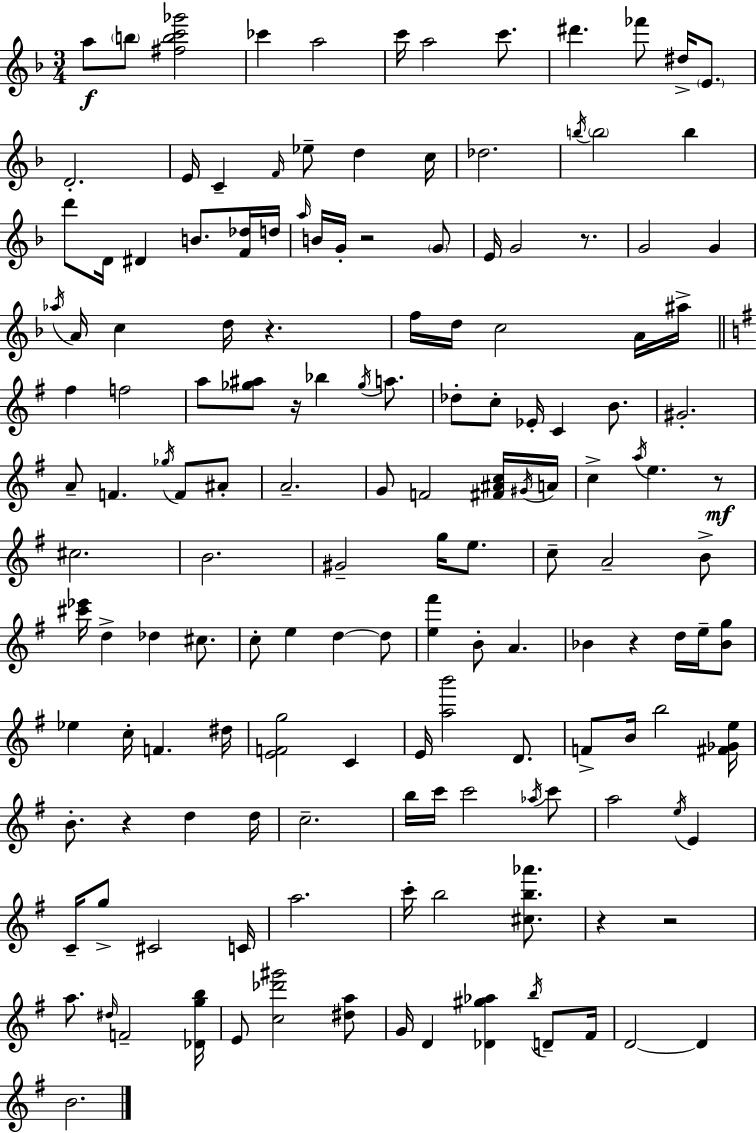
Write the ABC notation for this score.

X:1
T:
M:3/4
L:1/8
K:Dm
!f!a =b [^f=bc'_g']4 | _c'2 a4 | c'/2 a4 c'3/2 | ^d'3 _f' !accent!^d/2 E3/2 |
.D6 | E/2 !tenuto!C2 {F/2} !tenuto!_e d2 c/2 | _d6 | {/=b/2} =b4 =b2 |
d' D/2 ^D2 =B3/2 [F_d]/2 =d/2 | {a/2} =B/2 .G/2 z4 G | E/2 G4 z3/2 | G4 G2 |
{/_a/2} =A/2 c2 d/2 z3 | f/2 d/2 c4 A/2 !accent!^a/2 ||
K:Em
f2 =f4 | a [_g^a] z/2 _b2 {/_g/2} =a3/2 | ._d .c ._E/2 C2 B3/2 | .^G6 |
!tenuto!A =F3 {/_g/2} =F .^A | !tenuto!A6 | G =F4 [^F^Ac]/2 {/^G/2} =A/2 | !accent!c2 {/a/2} e3 !mf!z |
^c6 | B6 | !tenuto!^G4 =g/2 e3/2 | !tenuto!c !tenuto!A4 !accent!B |
[^c'_e']/2 !accent!d2 _d2 ^c3/2 | .c e2 d2- d | [ef']2 .B A3 | _B2 z2 d/2 !tenuto!e/2 [_Bg] |
_e2 .c/2 =F3 ^d/2 | [E=Fg]4 C2 | E/2 [ab']4 D3/2 | !accent!=F B/2 b4 [^F_Ge]/2 |
.B3/2 z2 d2 d/2 | !tenuto!c6 | b/2 c'/2 c'4 {/_a/2} c' | a4 {/e/2} E2 |
!tenuto!C/2 !accent!g ^C4 =C/2 | a6 | .c'/2 b4 [^cb_a']3/2 | z2 z4 |
a3/2 {^d/2} !tenuto!=F4 [_Dgb]/2 | E [c_d'^g']4 [^da] | G/2 D2 [_D^g_a]2 {/b/2} !tenuto!=D F/2 | D4- D2 |
B6 |]